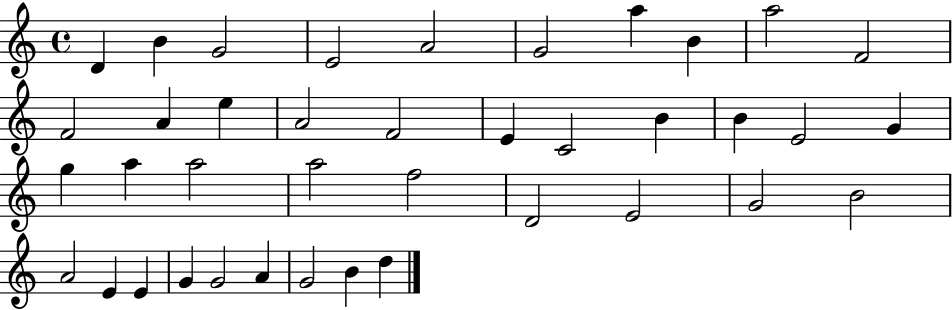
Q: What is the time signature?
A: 4/4